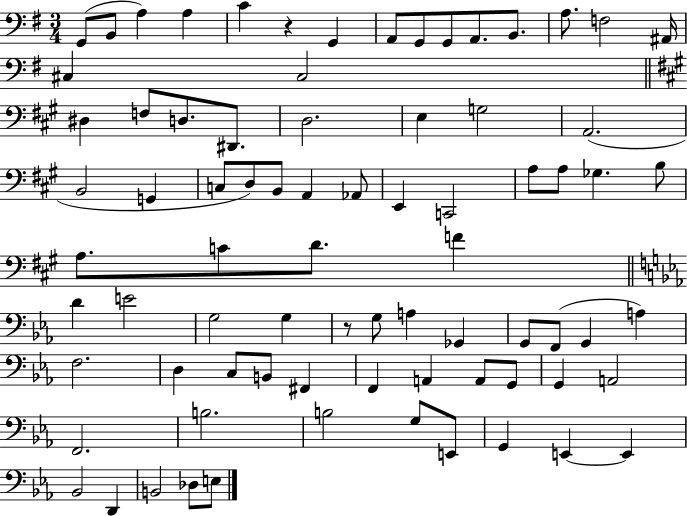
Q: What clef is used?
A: bass